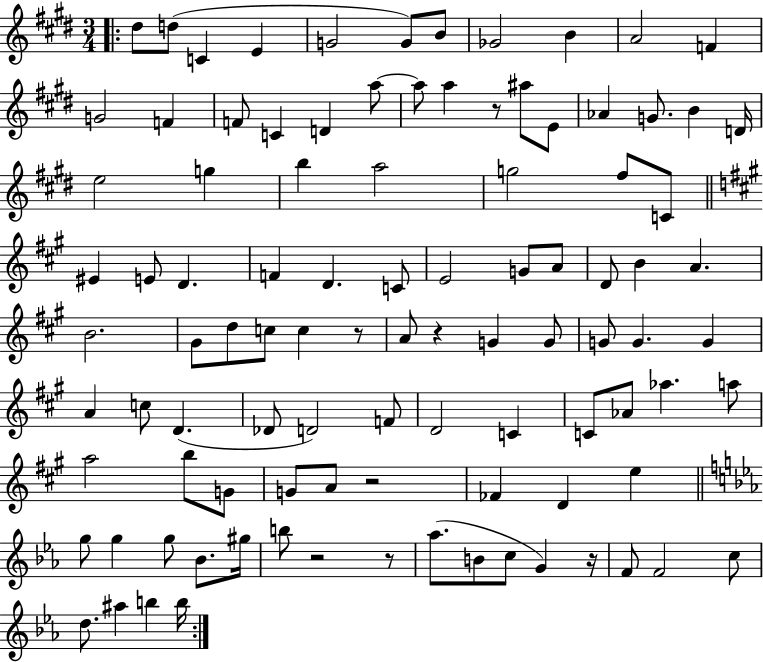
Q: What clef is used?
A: treble